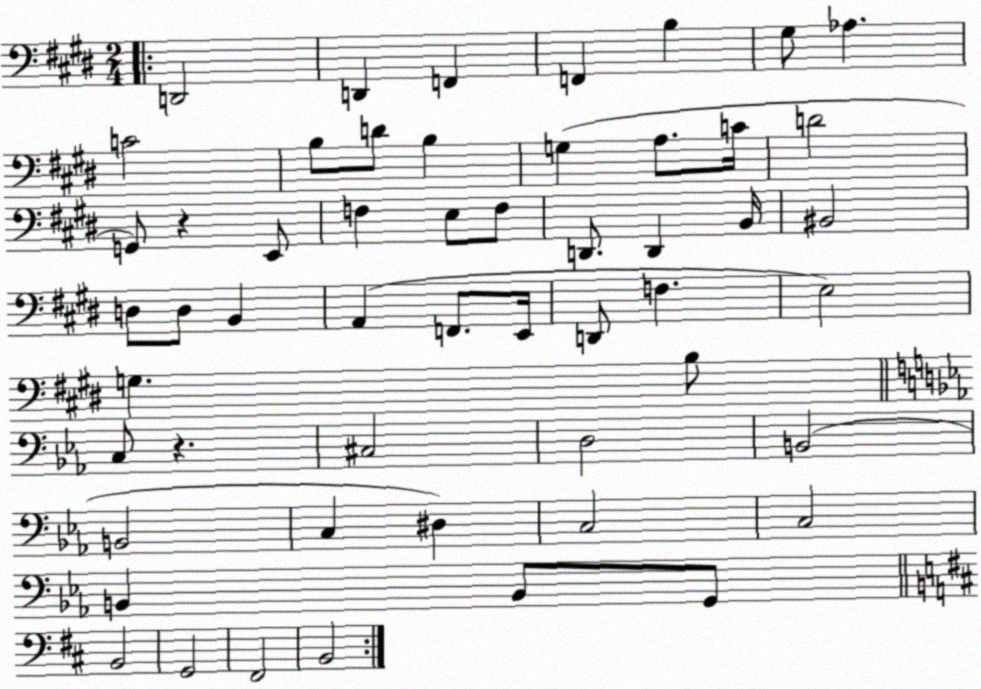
X:1
T:
M:2/4
L:1/8
K:E clef=bass
|: =D,,4 | =D,,2 =F,,2 | =F,,2 B,2 | G, _A,3 |
=C4 | B, =D B,2 | (=G,2 A,3/2 =C/2 | =D4 |
=G,,) z2 E,, | =F,2 E, =F, | =D,,3/2 =D,,2 B,,/2 | ^B,,4 |
=D, =D, B,,2 | (A,,2 =F,,3/2 E,,/2 | =D,, =F,3 | E,4) |
=G,3 B, ||
K:Cm clef=bass
C, z3 | ^C,4 | D,4 | (=B,,4 |
=B,,4 | C,2 ^D,2) | C,4 | C,4 |
=B,,2 =B,, G,, ||
K:D clef=bass
B,,4 | G,,4 | F,,4 | B,,4 :|